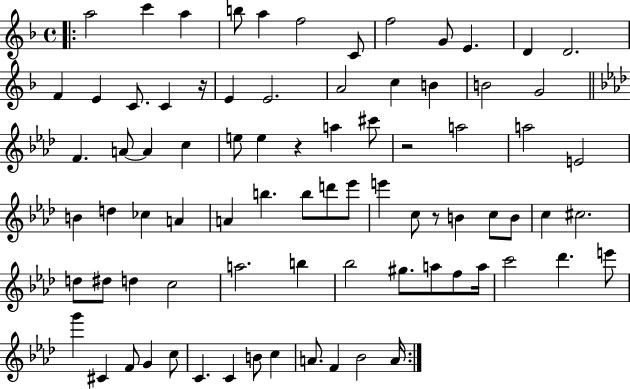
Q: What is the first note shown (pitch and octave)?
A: A5